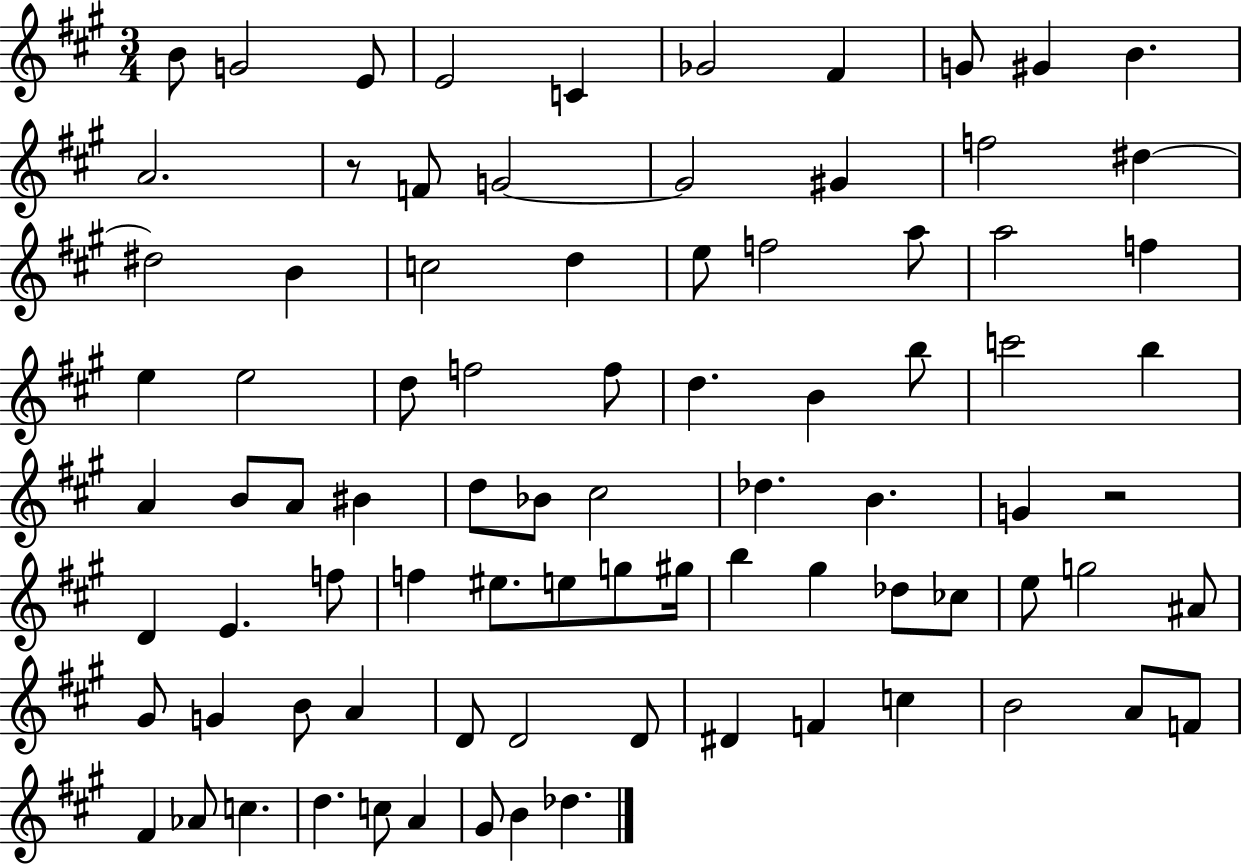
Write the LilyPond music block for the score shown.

{
  \clef treble
  \numericTimeSignature
  \time 3/4
  \key a \major
  b'8 g'2 e'8 | e'2 c'4 | ges'2 fis'4 | g'8 gis'4 b'4. | \break a'2. | r8 f'8 g'2~ | g'2 gis'4 | f''2 dis''4~ | \break dis''2 b'4 | c''2 d''4 | e''8 f''2 a''8 | a''2 f''4 | \break e''4 e''2 | d''8 f''2 f''8 | d''4. b'4 b''8 | c'''2 b''4 | \break a'4 b'8 a'8 bis'4 | d''8 bes'8 cis''2 | des''4. b'4. | g'4 r2 | \break d'4 e'4. f''8 | f''4 eis''8. e''8 g''8 gis''16 | b''4 gis''4 des''8 ces''8 | e''8 g''2 ais'8 | \break gis'8 g'4 b'8 a'4 | d'8 d'2 d'8 | dis'4 f'4 c''4 | b'2 a'8 f'8 | \break fis'4 aes'8 c''4. | d''4. c''8 a'4 | gis'8 b'4 des''4. | \bar "|."
}